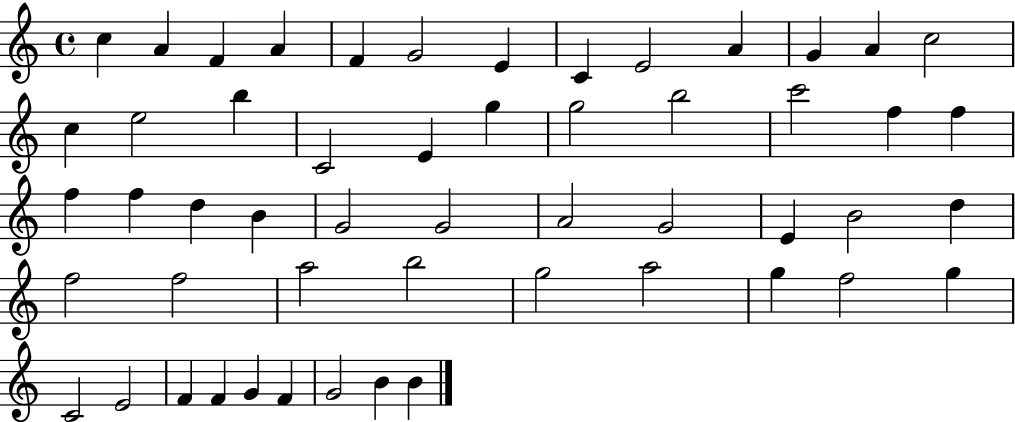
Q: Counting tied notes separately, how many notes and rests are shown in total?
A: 53